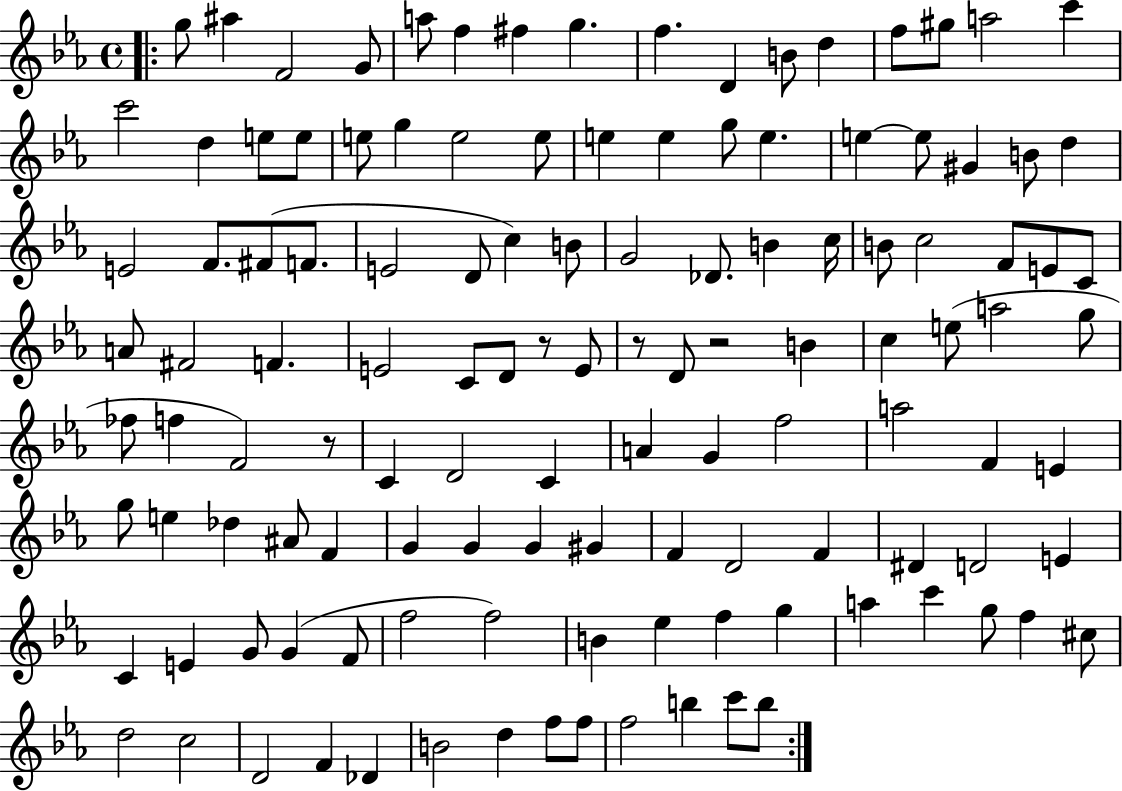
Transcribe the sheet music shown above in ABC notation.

X:1
T:
M:C
L:1/8
K:Eb
|: g ^a2 F4 G | =a f2 ^f2 g3 | f3 D2 =B d2 | f ^g =a4 c'2 |
c'4 d2 =e =e | =e g2 =e4 =e | =e2 =e2 g =e3 | =e2- =e ^G2 =B d2 |
=E4 F3/2 (^F =F3/2 | =E4 D c2) =B | G4 _D3/2 =B2 c/2 | =B c4 F =E C |
=A ^F4 =F3 | =E4 C D z =E | z D z4 =B2 | c2 (=e =a4 g |
_f =f2 =F4) z | C2 D4 C2 | =A2 G2 f4 | =a4 F2 =E2 |
g =e2 _d2 ^A F2 | G2 G2 G2 ^G2 | F2 D4 F2 | ^D2 =D4 =E2 |
C2 =E2 G (G2 F | f4 f4) | =B2 e2 f2 g2 | =a2 c'2 g f2 ^c |
d4 c4 | D4 F2 _D2 | =B4 d2 f f | f4 =b2 c' =b :|